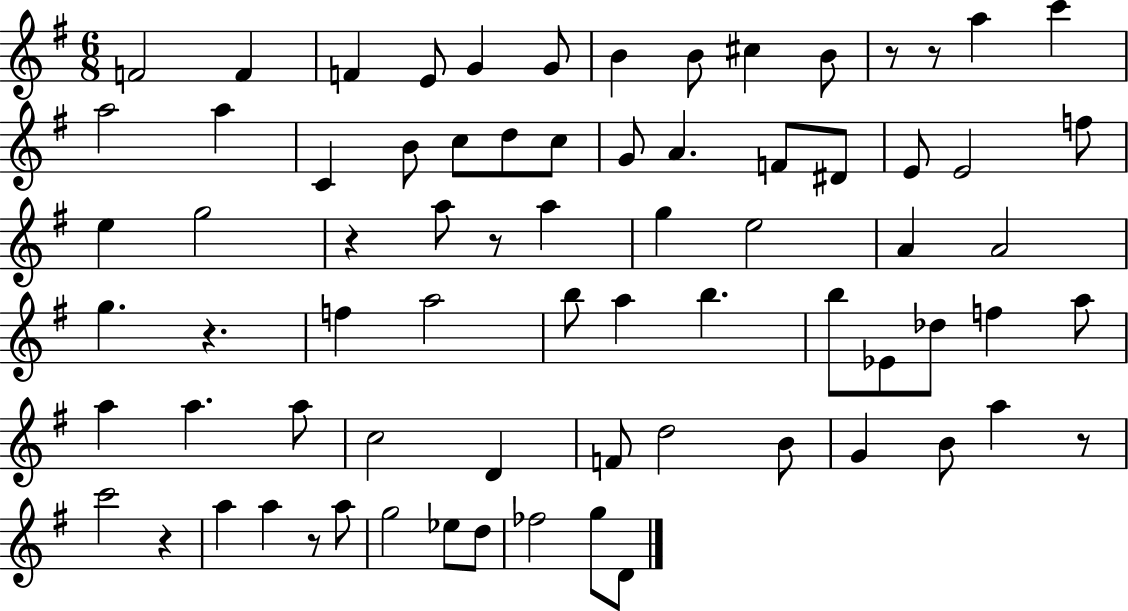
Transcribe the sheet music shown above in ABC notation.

X:1
T:
M:6/8
L:1/8
K:G
=F4 =F2 | =F2 E G2 G | B2 B ^c2 B | z z a2 c'2 |
a4 a2 | C2 B c d c | G A3 =F ^D | E E4 =f |
e2 g4 | z2 a z a2 | g2 e4 | A2 A4 |
g3 z3 | =f2 a4 | b a2 b3 | b _E _d =f2 a |
a2 a3 a | c4 D2 | =F d4 B | G2 B a2 z |
c'4 z2 | a2 a2 z a | g4 _e d | _f4 g D |]